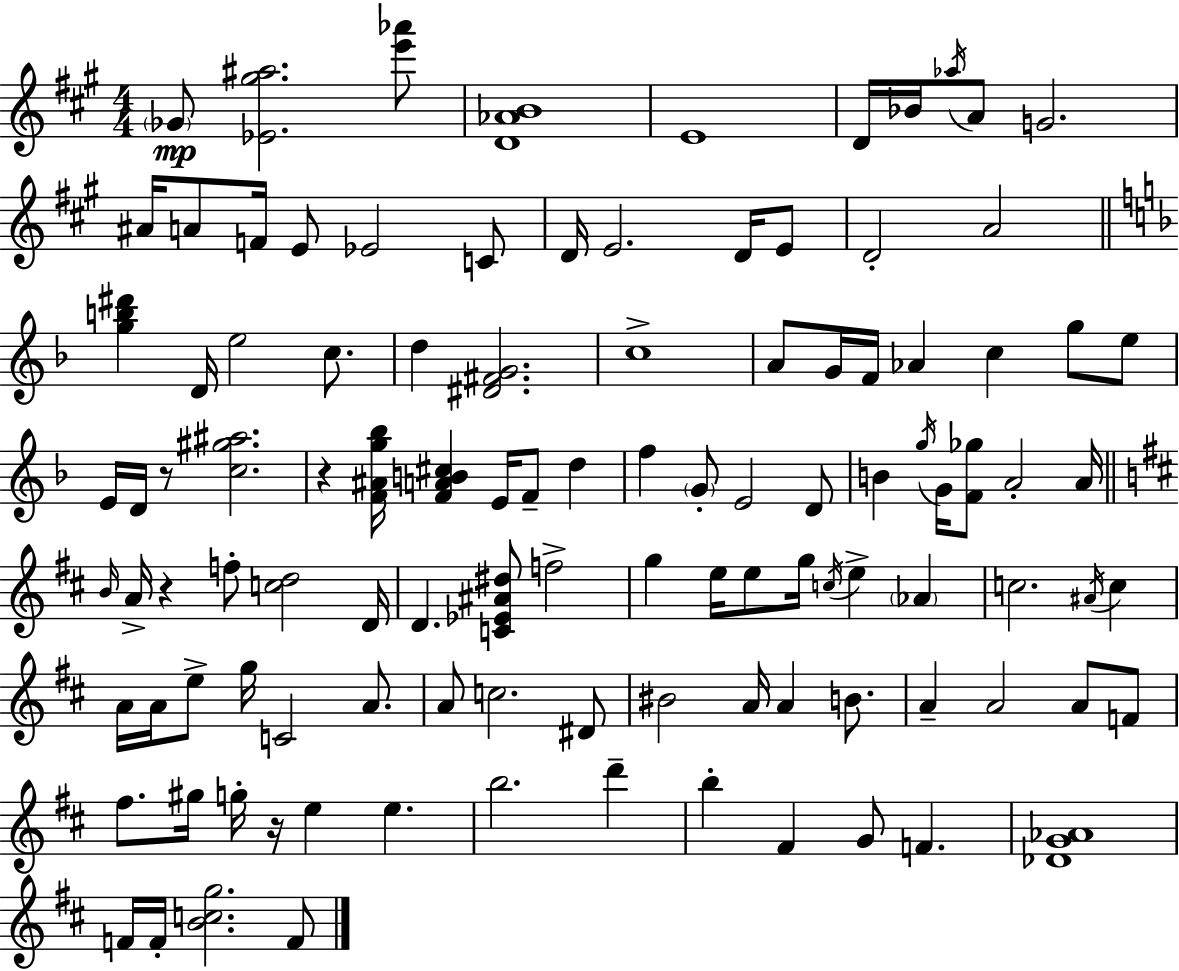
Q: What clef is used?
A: treble